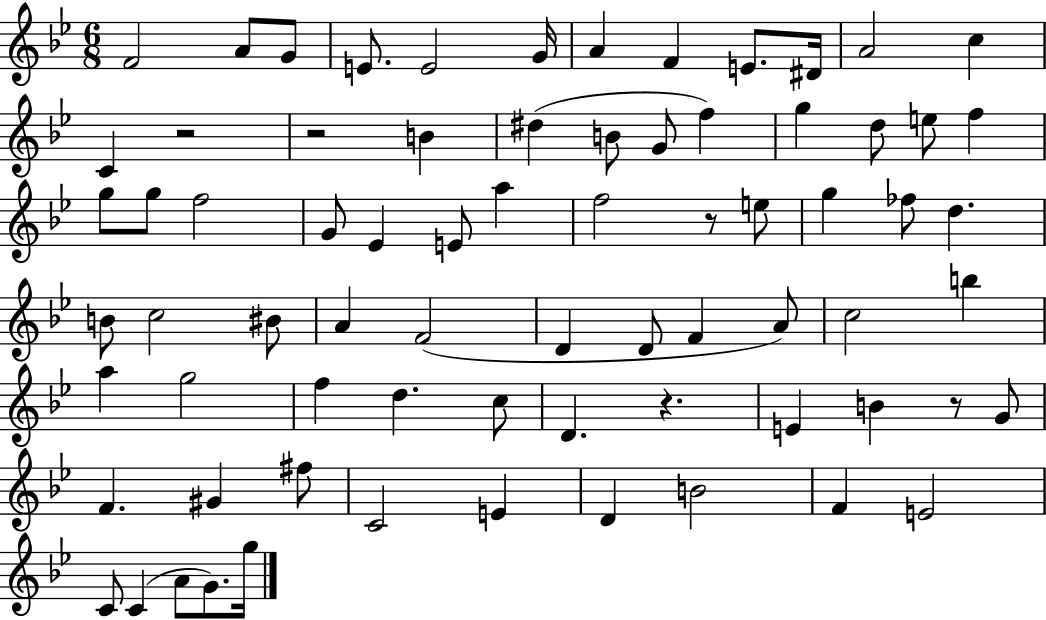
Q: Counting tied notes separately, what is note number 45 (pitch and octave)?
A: B5